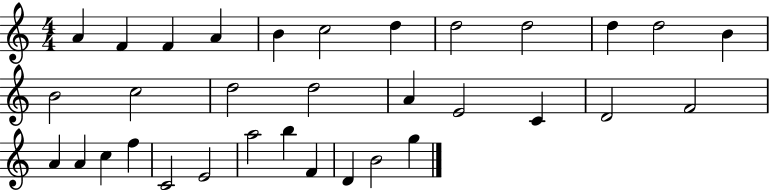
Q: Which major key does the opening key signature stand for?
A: C major